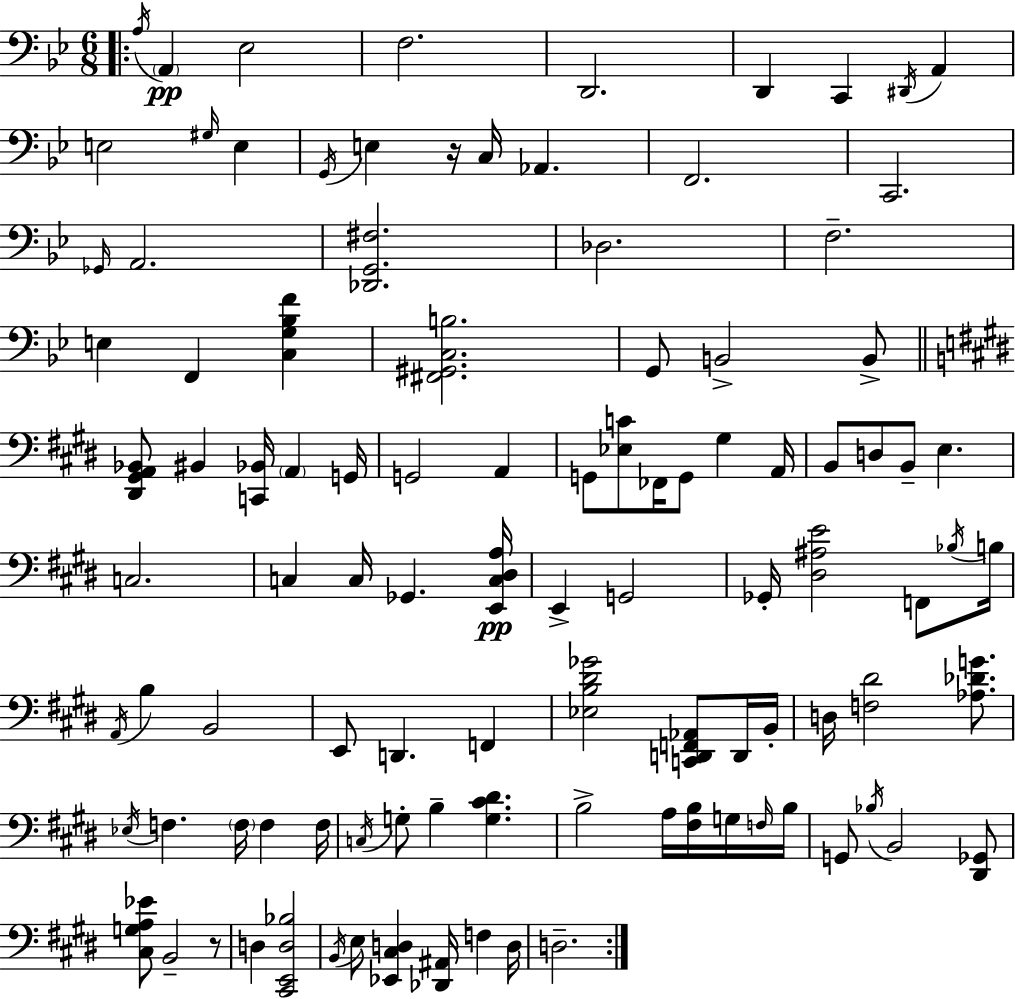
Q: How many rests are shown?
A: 2